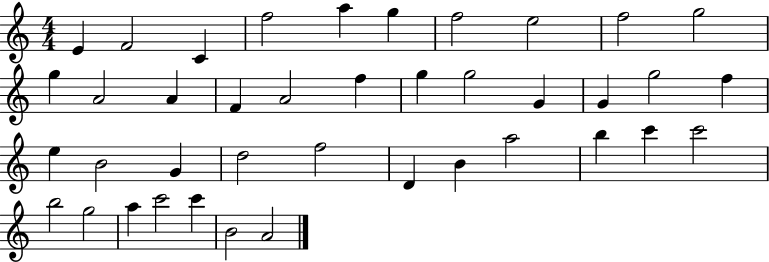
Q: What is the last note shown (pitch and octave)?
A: A4